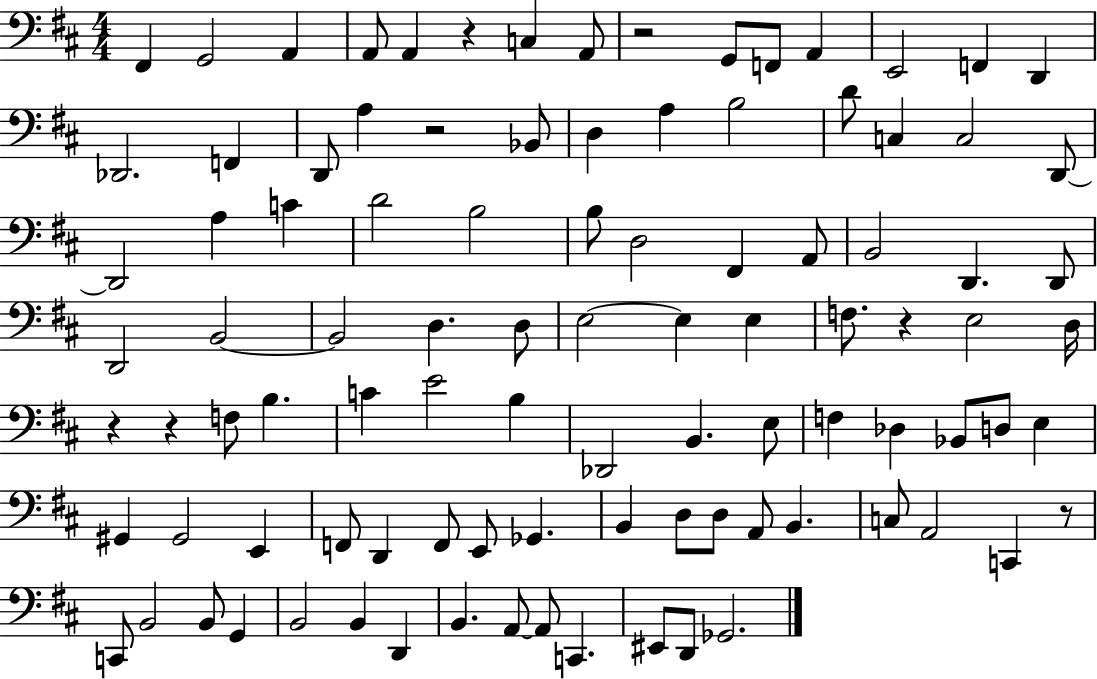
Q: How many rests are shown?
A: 7